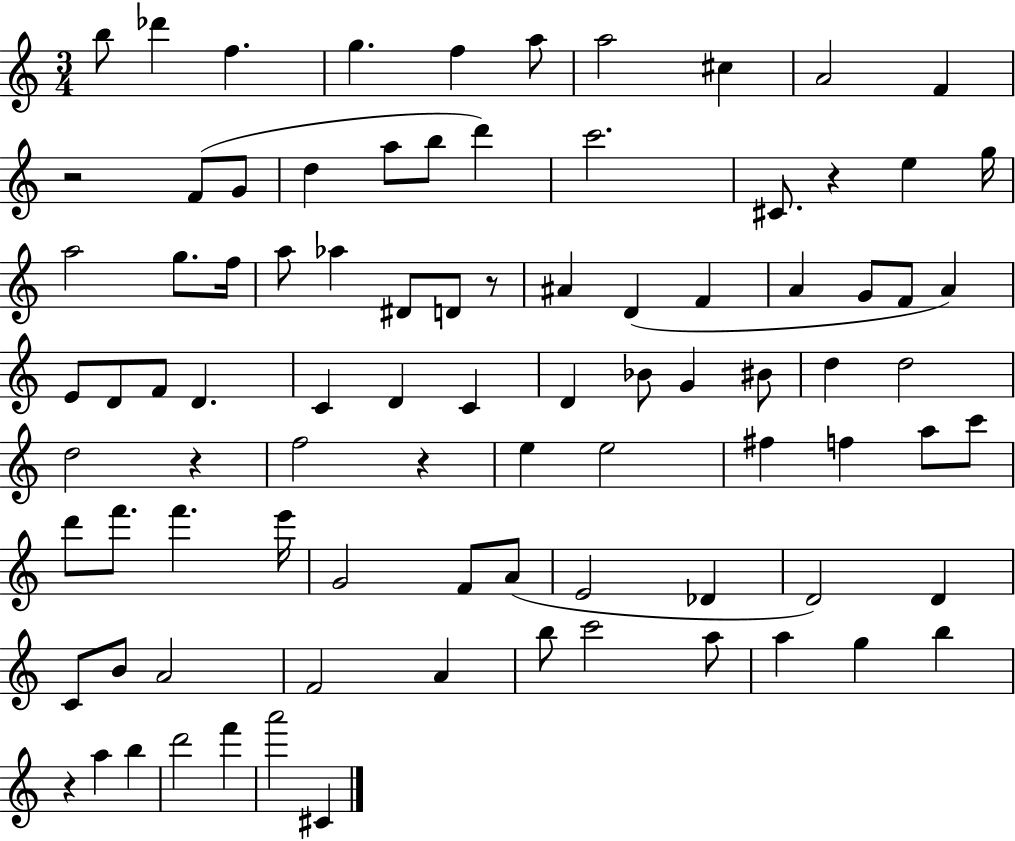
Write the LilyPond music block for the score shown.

{
  \clef treble
  \numericTimeSignature
  \time 3/4
  \key c \major
  b''8 des'''4 f''4. | g''4. f''4 a''8 | a''2 cis''4 | a'2 f'4 | \break r2 f'8( g'8 | d''4 a''8 b''8 d'''4) | c'''2. | cis'8. r4 e''4 g''16 | \break a''2 g''8. f''16 | a''8 aes''4 dis'8 d'8 r8 | ais'4 d'4( f'4 | a'4 g'8 f'8 a'4) | \break e'8 d'8 f'8 d'4. | c'4 d'4 c'4 | d'4 bes'8 g'4 bis'8 | d''4 d''2 | \break d''2 r4 | f''2 r4 | e''4 e''2 | fis''4 f''4 a''8 c'''8 | \break d'''8 f'''8. f'''4. e'''16 | g'2 f'8 a'8( | e'2 des'4 | d'2) d'4 | \break c'8 b'8 a'2 | f'2 a'4 | b''8 c'''2 a''8 | a''4 g''4 b''4 | \break r4 a''4 b''4 | d'''2 f'''4 | a'''2 cis'4 | \bar "|."
}